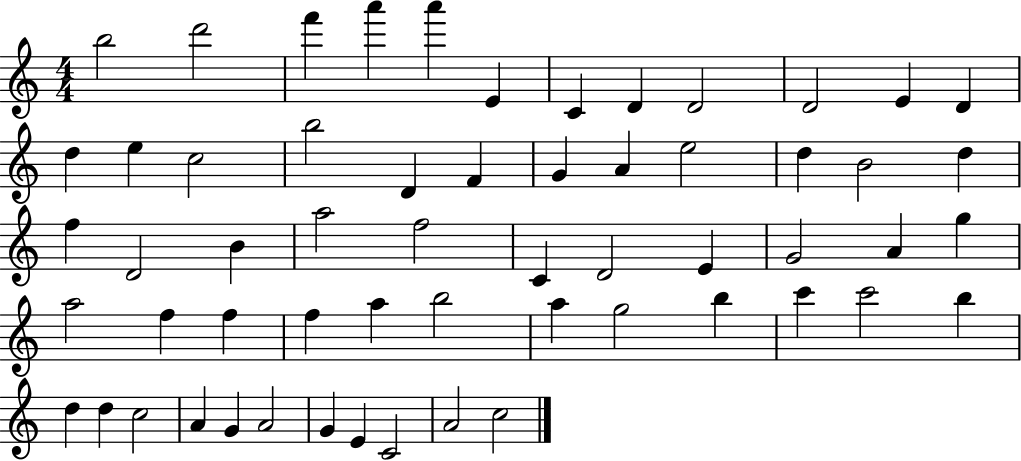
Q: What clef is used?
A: treble